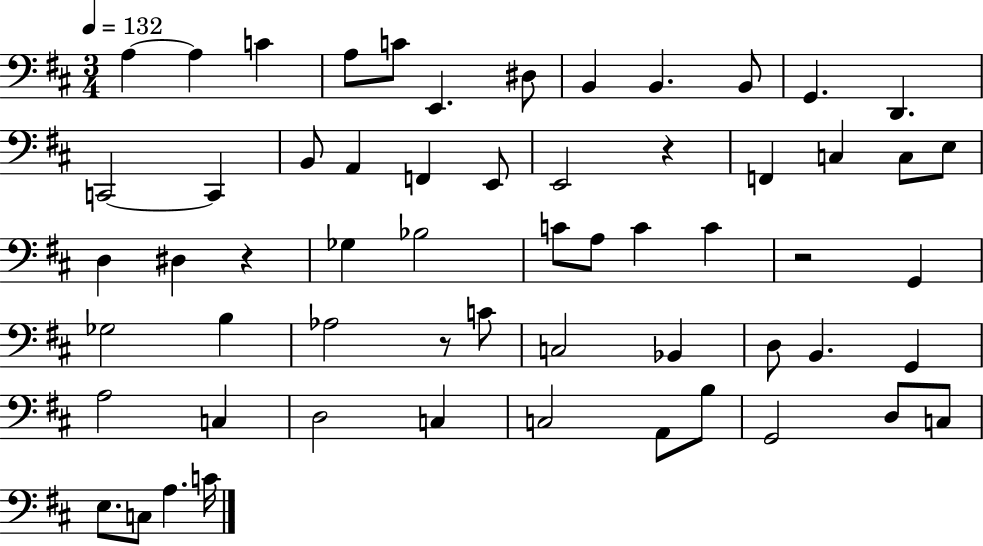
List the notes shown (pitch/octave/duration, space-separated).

A3/q A3/q C4/q A3/e C4/e E2/q. D#3/e B2/q B2/q. B2/e G2/q. D2/q. C2/h C2/q B2/e A2/q F2/q E2/e E2/h R/q F2/q C3/q C3/e E3/e D3/q D#3/q R/q Gb3/q Bb3/h C4/e A3/e C4/q C4/q R/h G2/q Gb3/h B3/q Ab3/h R/e C4/e C3/h Bb2/q D3/e B2/q. G2/q A3/h C3/q D3/h C3/q C3/h A2/e B3/e G2/h D3/e C3/e E3/e. C3/e A3/q. C4/s